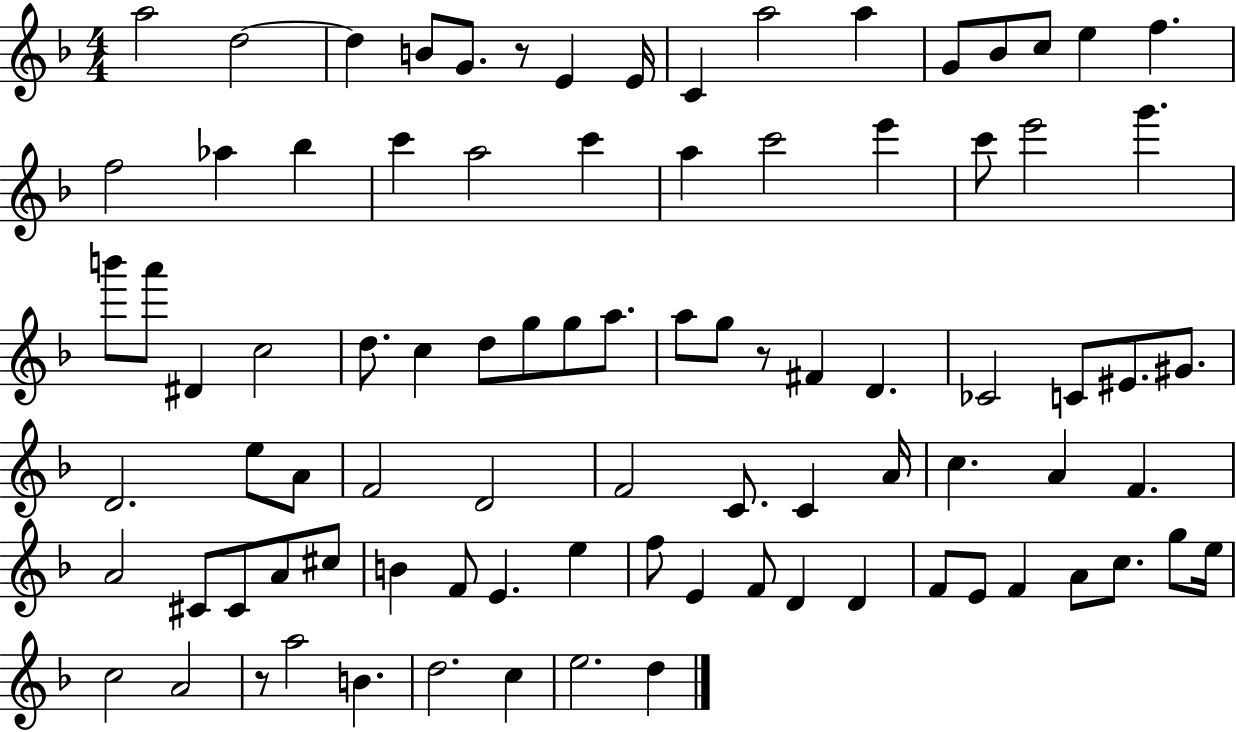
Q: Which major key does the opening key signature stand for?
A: F major